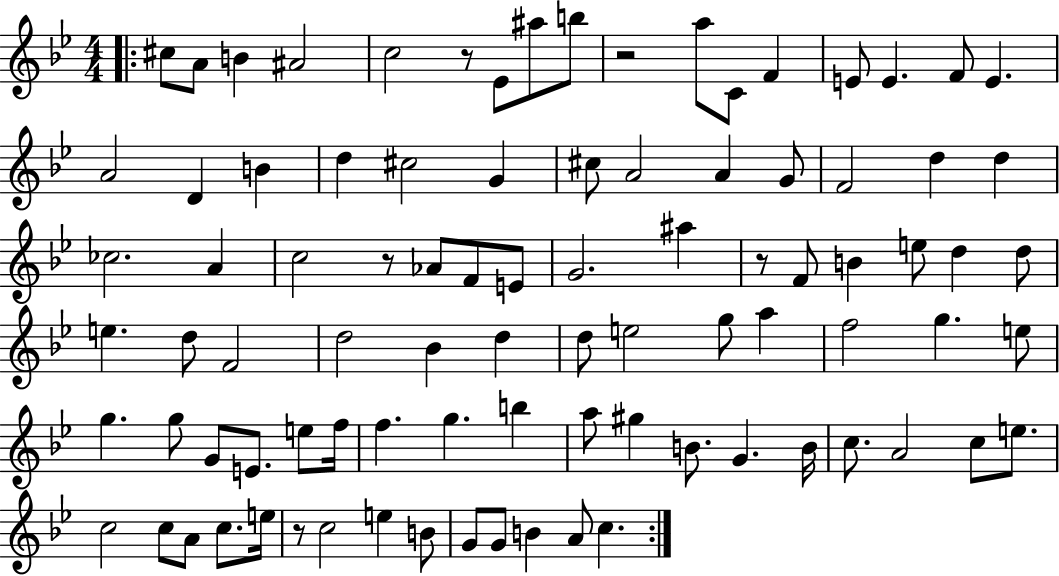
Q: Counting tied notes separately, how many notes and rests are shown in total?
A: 90